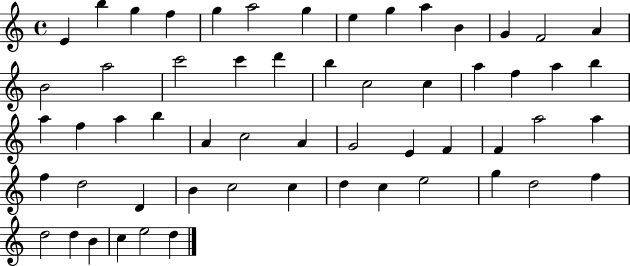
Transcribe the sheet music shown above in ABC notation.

X:1
T:
M:C
L:1/8
K:C
E2 b2 g2 f2 | g2 a4 g2 | e2 g2 a2 B2 | G2 F4 A2 |
B4 a4 | c'4 c'2 d'2 | b2 c4 c2 | a2 f2 a2 b2 |
a2 f2 a2 b2 | A2 c4 A2 | G4 E2 F2 | F2 a4 a2 |
f2 d4 D2 | B2 c4 c2 | d2 c2 e4 | g2 d4 f2 |
d4 d2 B2 | c2 e4 d2 |]